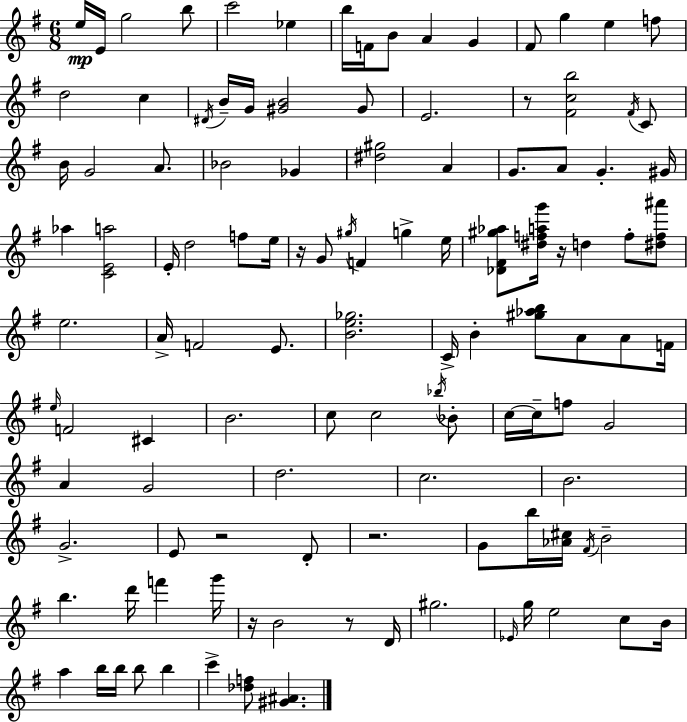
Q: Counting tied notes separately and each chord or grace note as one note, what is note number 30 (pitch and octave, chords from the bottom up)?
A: Bb4